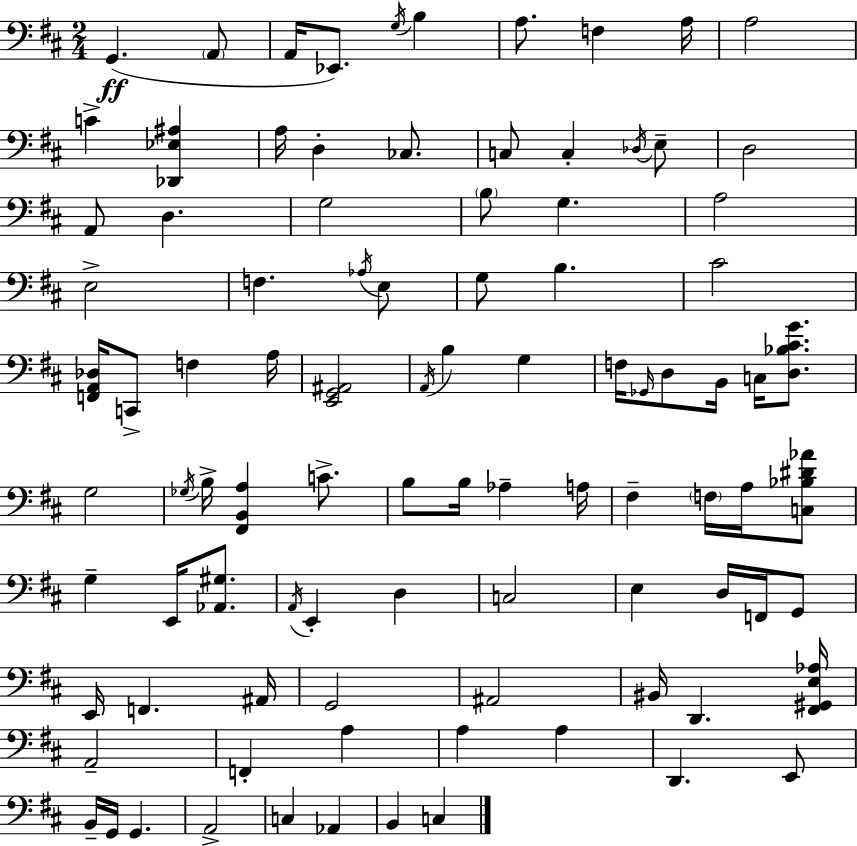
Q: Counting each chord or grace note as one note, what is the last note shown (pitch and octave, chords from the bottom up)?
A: C3